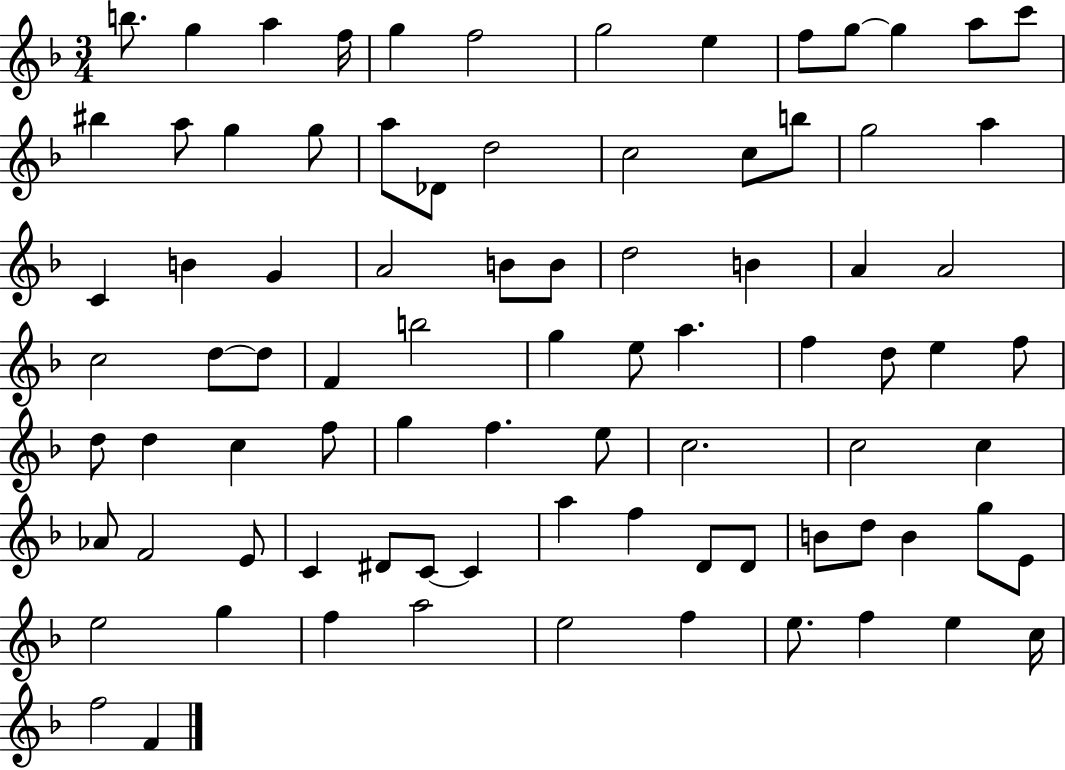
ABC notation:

X:1
T:
M:3/4
L:1/8
K:F
=b3/2 g2 a2 f/2 | g2 f4 | g4 e2 | f g- g2 a c' |
^b2 a g2 g | a _D =d4 | c4 c =b | g4 a2 |
C2 =B2 G2 | A4 =B =B | d4 =B2 | A2 A4 |
c4 d- d | F2 =b4 | g2 e a3 | f2 d e2 f |
d d2 c2 f | g2 f3 e | c6 | c4 c2 |
_A F4 E | C2 ^D C- C2 | a2 f2 D D | =B d =B2 g E |
e4 g2 | f2 a4 | e4 f2 | e3/2 f2 e2 c/2 |
f4 F2 |]